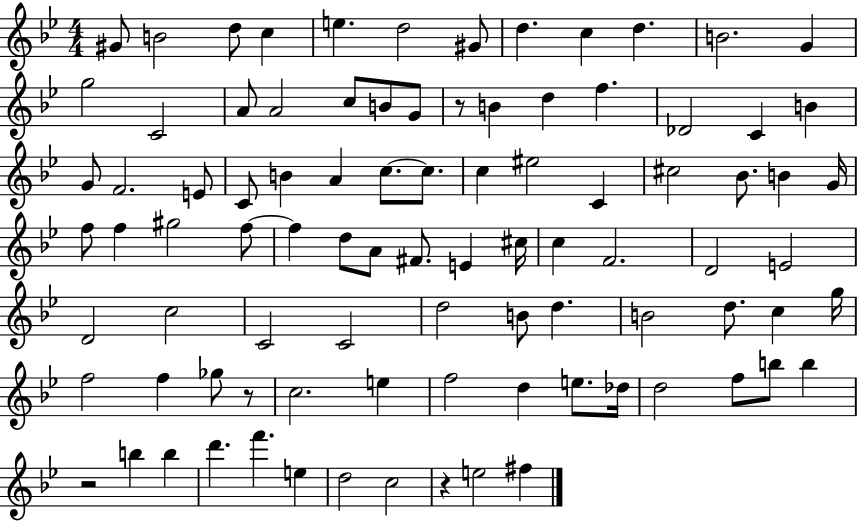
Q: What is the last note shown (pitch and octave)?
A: F#5